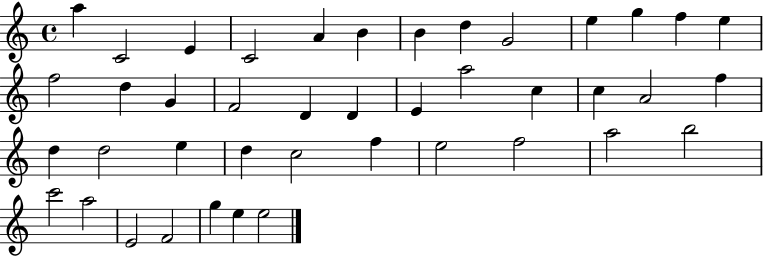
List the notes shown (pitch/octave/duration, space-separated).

A5/q C4/h E4/q C4/h A4/q B4/q B4/q D5/q G4/h E5/q G5/q F5/q E5/q F5/h D5/q G4/q F4/h D4/q D4/q E4/q A5/h C5/q C5/q A4/h F5/q D5/q D5/h E5/q D5/q C5/h F5/q E5/h F5/h A5/h B5/h C6/h A5/h E4/h F4/h G5/q E5/q E5/h